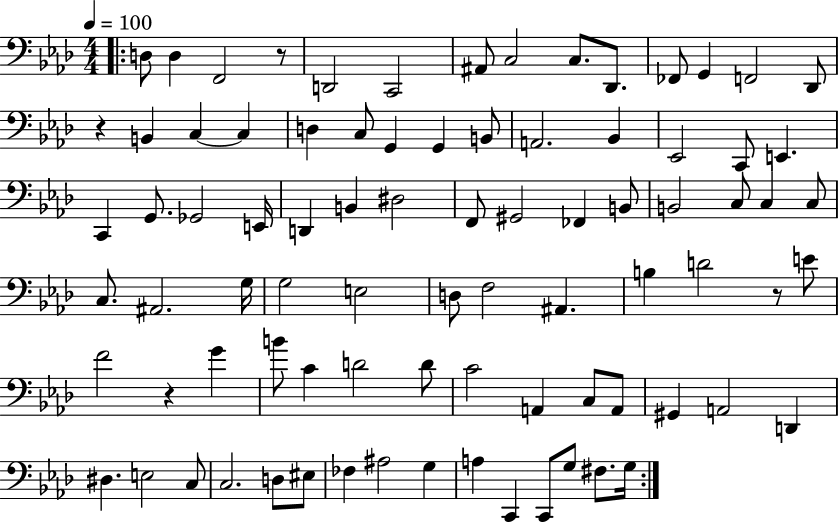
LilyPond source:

{
  \clef bass
  \numericTimeSignature
  \time 4/4
  \key aes \major
  \tempo 4 = 100
  \repeat volta 2 { \bar ".|:" d8 d4 f,2 r8 | d,2 c,2 | ais,8 c2 c8. des,8. | fes,8 g,4 f,2 des,8 | \break r4 b,4 c4~ c4 | d4 c8 g,4 g,4 b,8 | a,2. bes,4 | ees,2 c,8 e,4. | \break c,4 g,8. ges,2 e,16 | d,4 b,4 dis2 | f,8 gis,2 fes,4 b,8 | b,2 c8 c4 c8 | \break c8. ais,2. g16 | g2 e2 | d8 f2 ais,4. | b4 d'2 r8 e'8 | \break f'2 r4 g'4 | b'8 c'4 d'2 d'8 | c'2 a,4 c8 a,8 | gis,4 a,2 d,4 | \break dis4. e2 c8 | c2. d8 eis8 | fes4 ais2 g4 | a4 c,4 c,8 g8 fis8. g16 | \break }
}